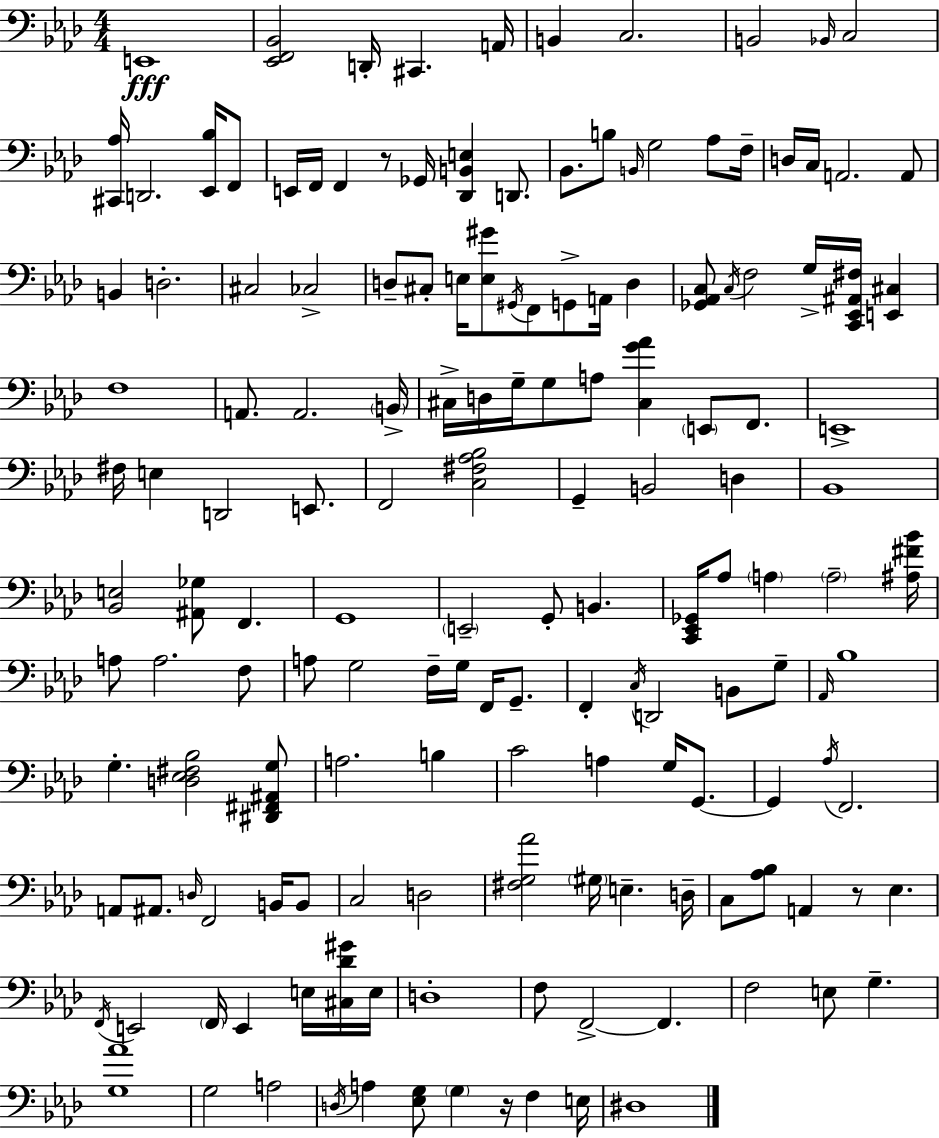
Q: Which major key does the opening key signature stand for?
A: Ab major